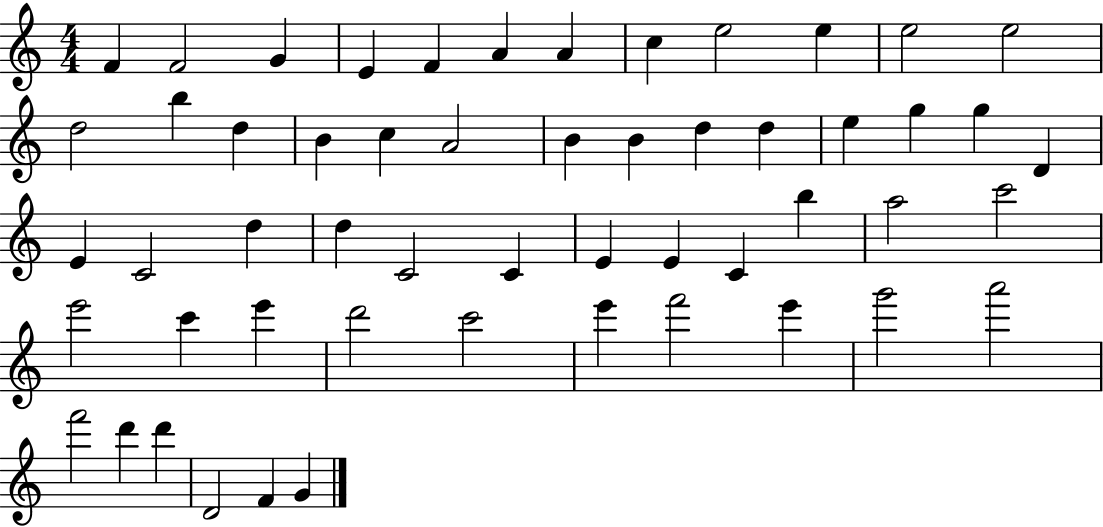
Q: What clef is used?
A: treble